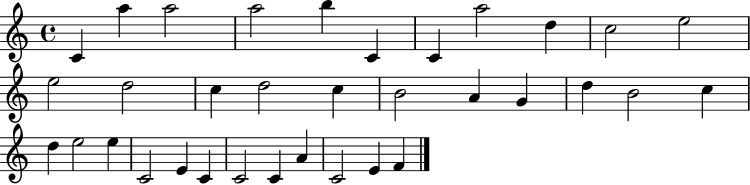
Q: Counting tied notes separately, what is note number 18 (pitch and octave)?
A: A4